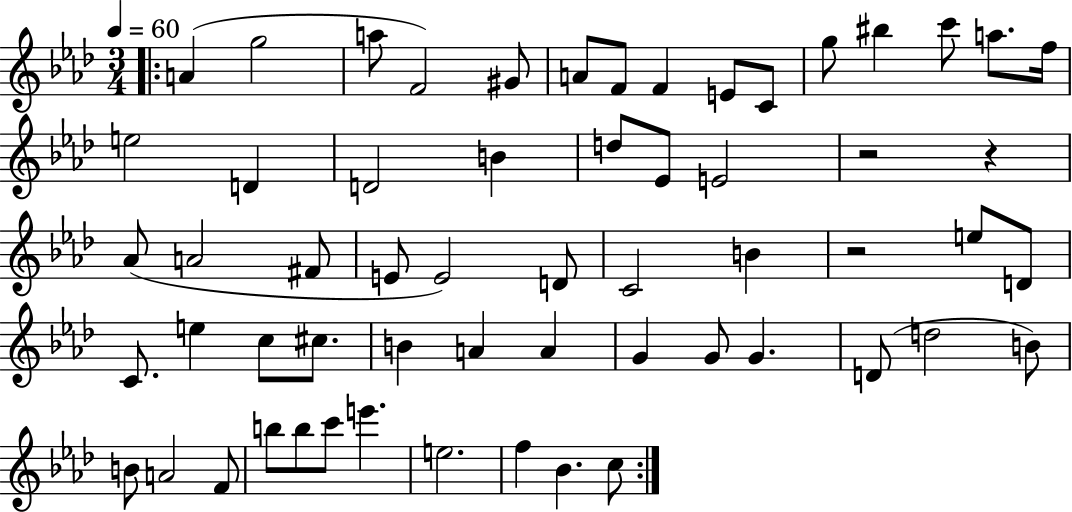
A4/q G5/h A5/e F4/h G#4/e A4/e F4/e F4/q E4/e C4/e G5/e B#5/q C6/e A5/e. F5/s E5/h D4/q D4/h B4/q D5/e Eb4/e E4/h R/h R/q Ab4/e A4/h F#4/e E4/e E4/h D4/e C4/h B4/q R/h E5/e D4/e C4/e. E5/q C5/e C#5/e. B4/q A4/q A4/q G4/q G4/e G4/q. D4/e D5/h B4/e B4/e A4/h F4/e B5/e B5/e C6/e E6/q. E5/h. F5/q Bb4/q. C5/e